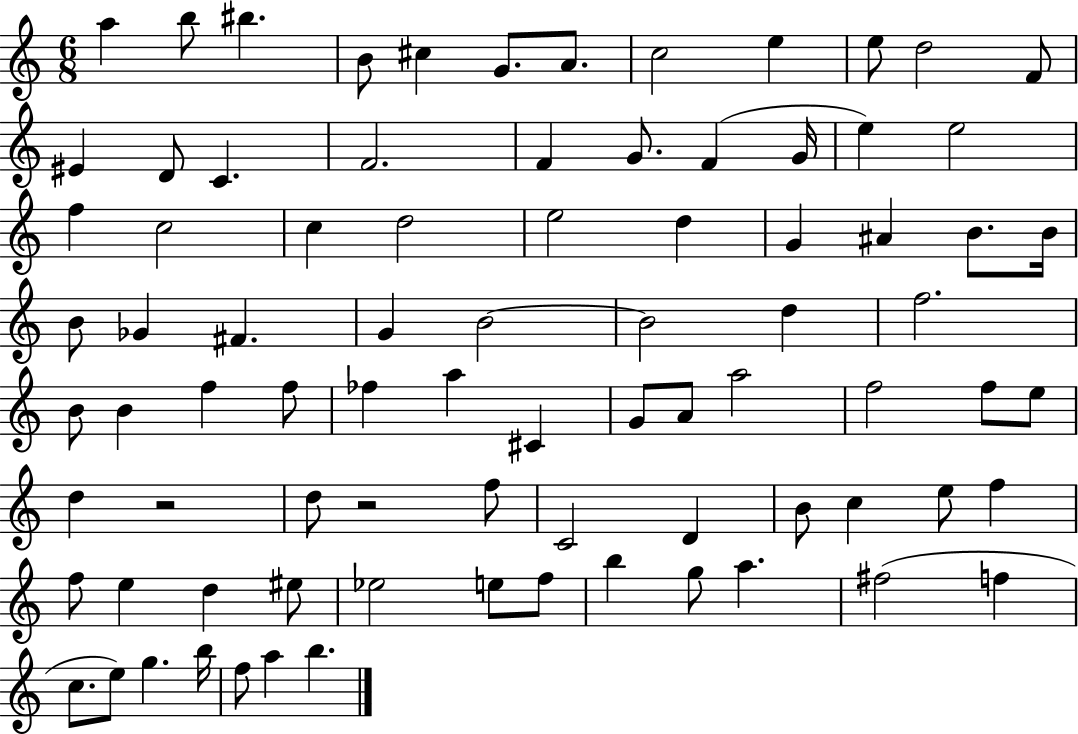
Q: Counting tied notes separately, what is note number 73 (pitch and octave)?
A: F#5